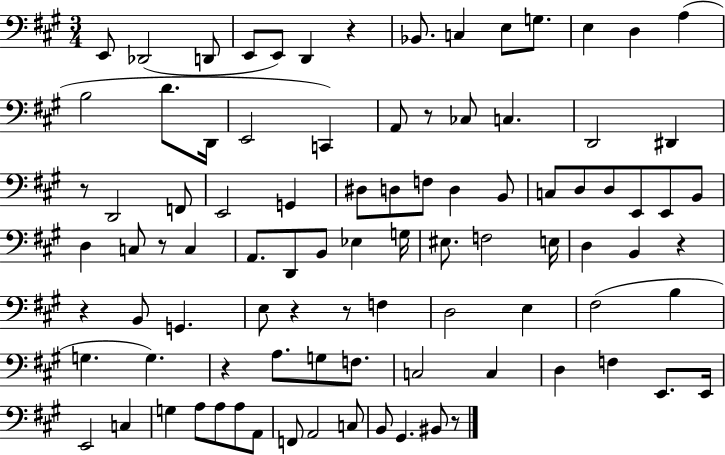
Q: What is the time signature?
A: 3/4